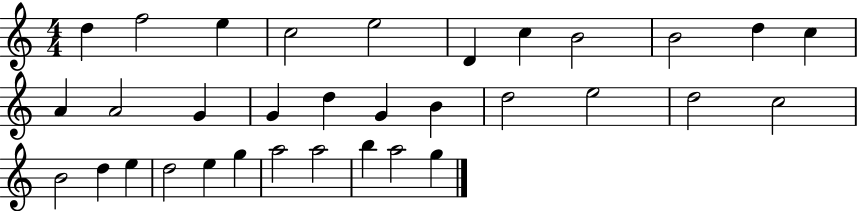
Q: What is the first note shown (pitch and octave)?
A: D5